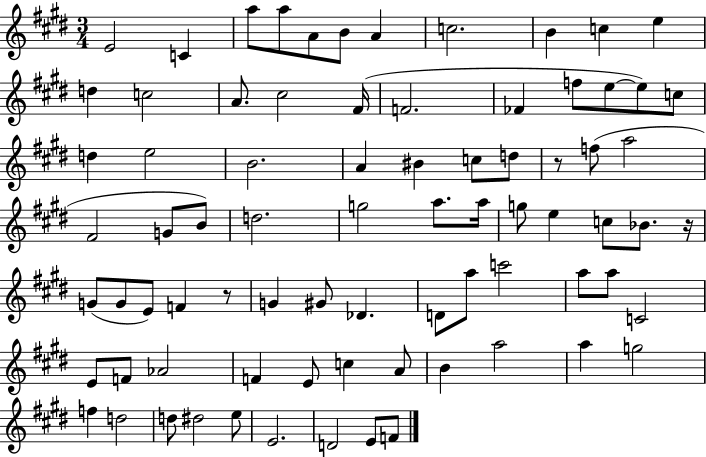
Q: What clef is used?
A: treble